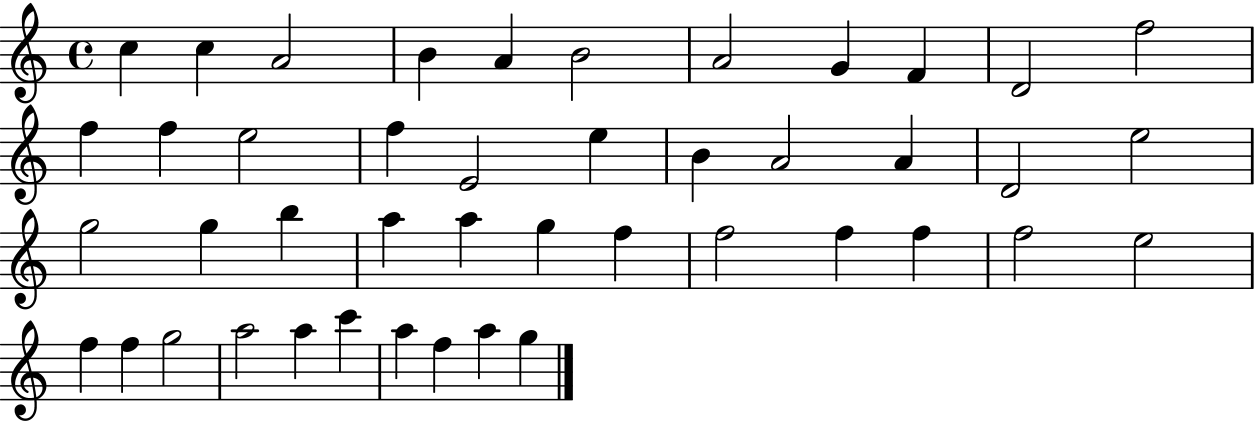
C5/q C5/q A4/h B4/q A4/q B4/h A4/h G4/q F4/q D4/h F5/h F5/q F5/q E5/h F5/q E4/h E5/q B4/q A4/h A4/q D4/h E5/h G5/h G5/q B5/q A5/q A5/q G5/q F5/q F5/h F5/q F5/q F5/h E5/h F5/q F5/q G5/h A5/h A5/q C6/q A5/q F5/q A5/q G5/q